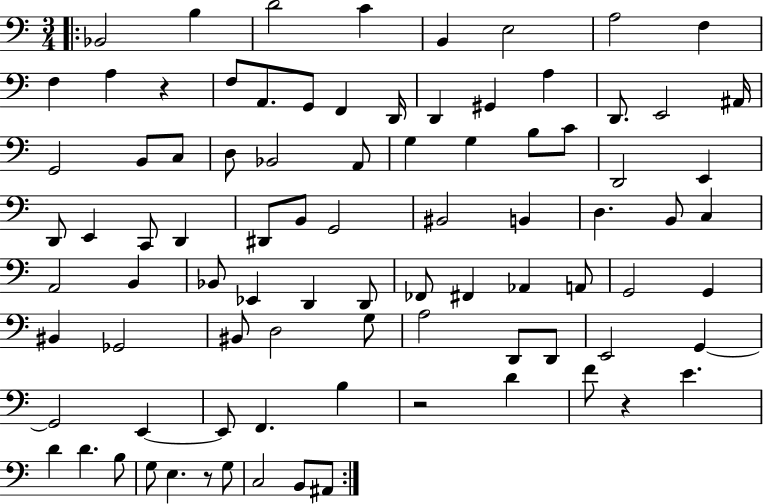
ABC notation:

X:1
T:
M:3/4
L:1/8
K:C clef=bass
|: _B,,4 =B,2 | D4 C2 | B,,2 E,4 | A,4 F,2 |
F,2 A,2 z2 | F, A,,3/2 G,, F,,2 D,,/2 | D,,2 ^G,,2 A,2 | D,,3/2 E,,4 ^A,,/2 |
G,,4 B,, C, | D, _B,,4 A,, | G,2 G,2 B, C | D,,4 E,,2 |
D,, E,,2 C,, D,,2 | ^D,, B,, G,,4 | ^B,,4 =B,,2 | D,3 B,, C,2 |
A,,4 B,,2 | _B,, _E,,2 D,,2 D,, | _F,, ^F,,2 _A,,2 =A,, | G,,4 G,,2 |
^B,,2 _G,,4 | ^B,, D,4 G, | A,4 D,, D,, | E,,4 G,,2- |
G,,4 E,,2- | E,, F,,3 B,2 | z4 D2 | F z2 E3 |
D2 D3 B, | G, E,3 z G, | C,4 B,, ^A,, :|